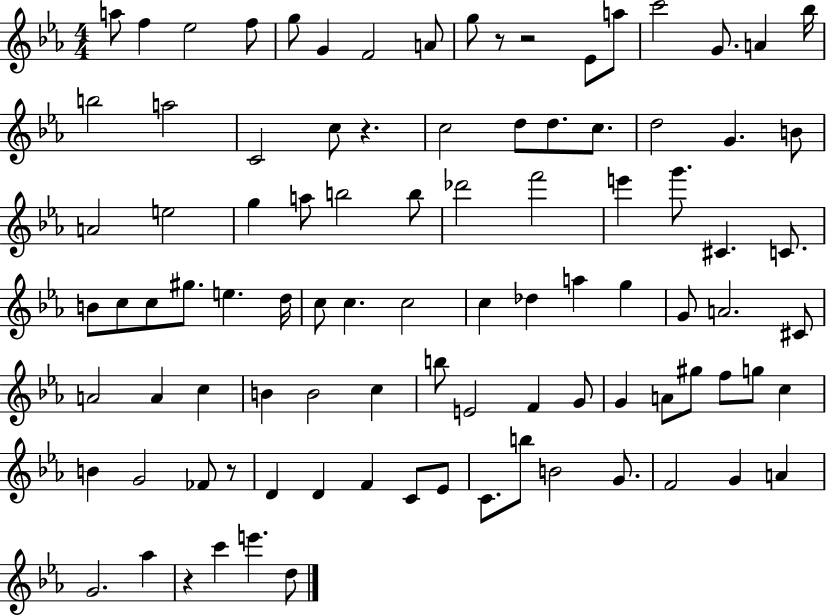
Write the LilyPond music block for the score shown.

{
  \clef treble
  \numericTimeSignature
  \time 4/4
  \key ees \major
  a''8 f''4 ees''2 f''8 | g''8 g'4 f'2 a'8 | g''8 r8 r2 ees'8 a''8 | c'''2 g'8. a'4 bes''16 | \break b''2 a''2 | c'2 c''8 r4. | c''2 d''8 d''8. c''8. | d''2 g'4. b'8 | \break a'2 e''2 | g''4 a''8 b''2 b''8 | des'''2 f'''2 | e'''4 g'''8. cis'4. c'8. | \break b'8 c''8 c''8 gis''8. e''4. d''16 | c''8 c''4. c''2 | c''4 des''4 a''4 g''4 | g'8 a'2. cis'8 | \break a'2 a'4 c''4 | b'4 b'2 c''4 | b''8 e'2 f'4 g'8 | g'4 a'8 gis''8 f''8 g''8 c''4 | \break b'4 g'2 fes'8 r8 | d'4 d'4 f'4 c'8 ees'8 | c'8. b''8 b'2 g'8. | f'2 g'4 a'4 | \break g'2. aes''4 | r4 c'''4 e'''4. d''8 | \bar "|."
}